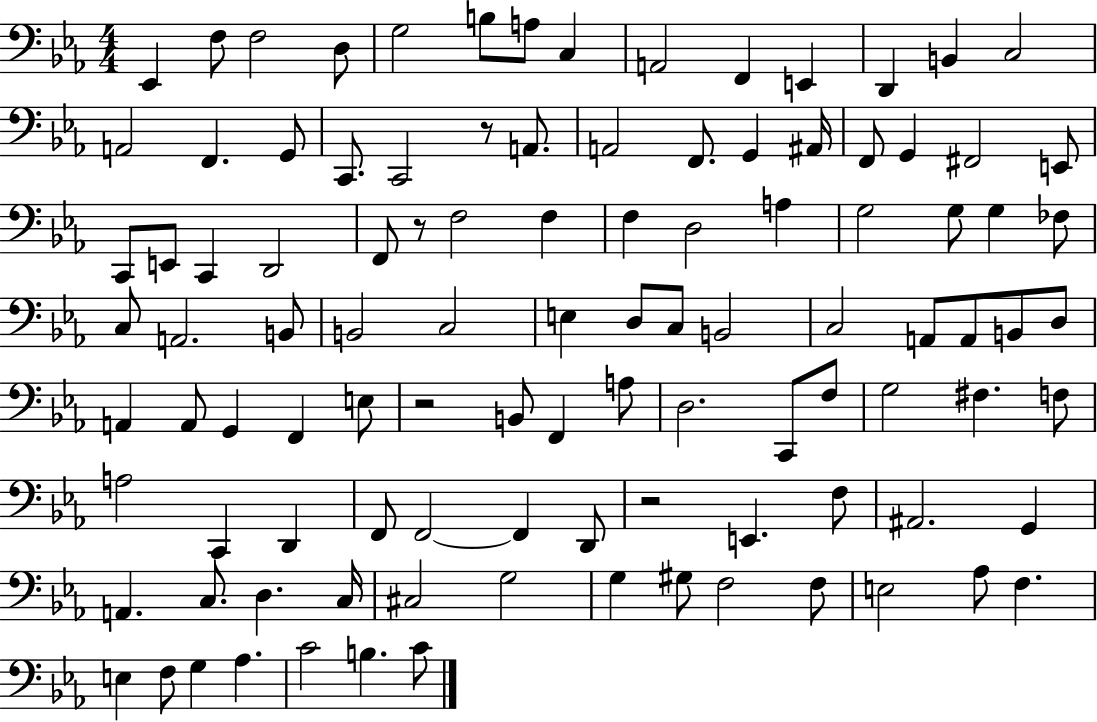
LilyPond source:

{
  \clef bass
  \numericTimeSignature
  \time 4/4
  \key ees \major
  ees,4 f8 f2 d8 | g2 b8 a8 c4 | a,2 f,4 e,4 | d,4 b,4 c2 | \break a,2 f,4. g,8 | c,8. c,2 r8 a,8. | a,2 f,8. g,4 ais,16 | f,8 g,4 fis,2 e,8 | \break c,8 e,8 c,4 d,2 | f,8 r8 f2 f4 | f4 d2 a4 | g2 g8 g4 fes8 | \break c8 a,2. b,8 | b,2 c2 | e4 d8 c8 b,2 | c2 a,8 a,8 b,8 d8 | \break a,4 a,8 g,4 f,4 e8 | r2 b,8 f,4 a8 | d2. c,8 f8 | g2 fis4. f8 | \break a2 c,4 d,4 | f,8 f,2~ f,4 d,8 | r2 e,4. f8 | ais,2. g,4 | \break a,4. c8. d4. c16 | cis2 g2 | g4 gis8 f2 f8 | e2 aes8 f4. | \break e4 f8 g4 aes4. | c'2 b4. c'8 | \bar "|."
}